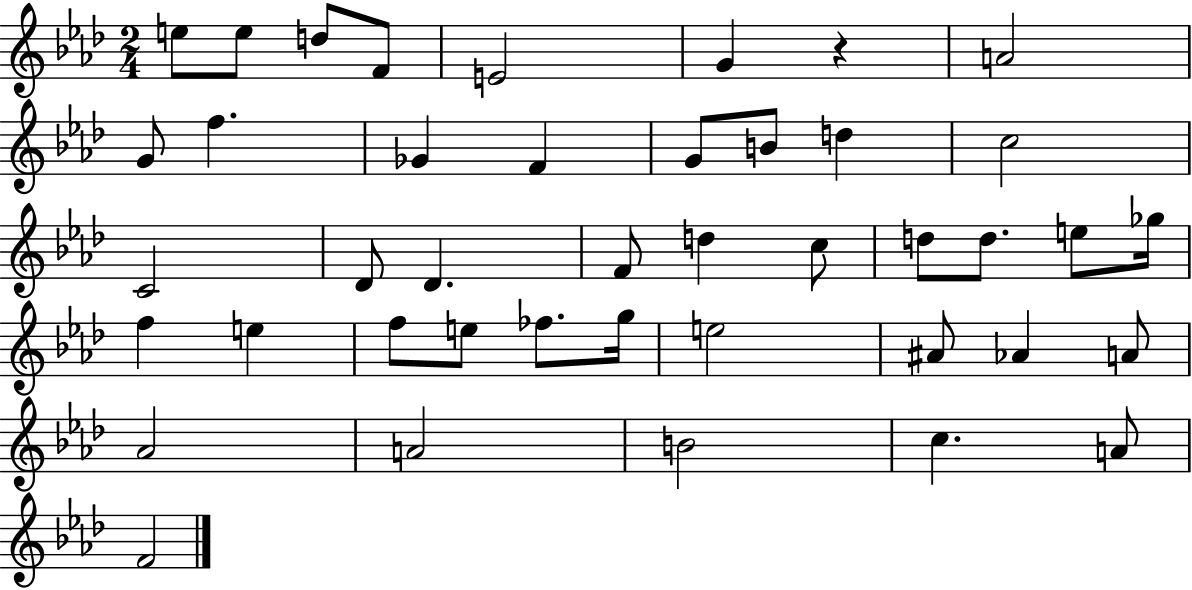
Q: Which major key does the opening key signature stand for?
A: Ab major